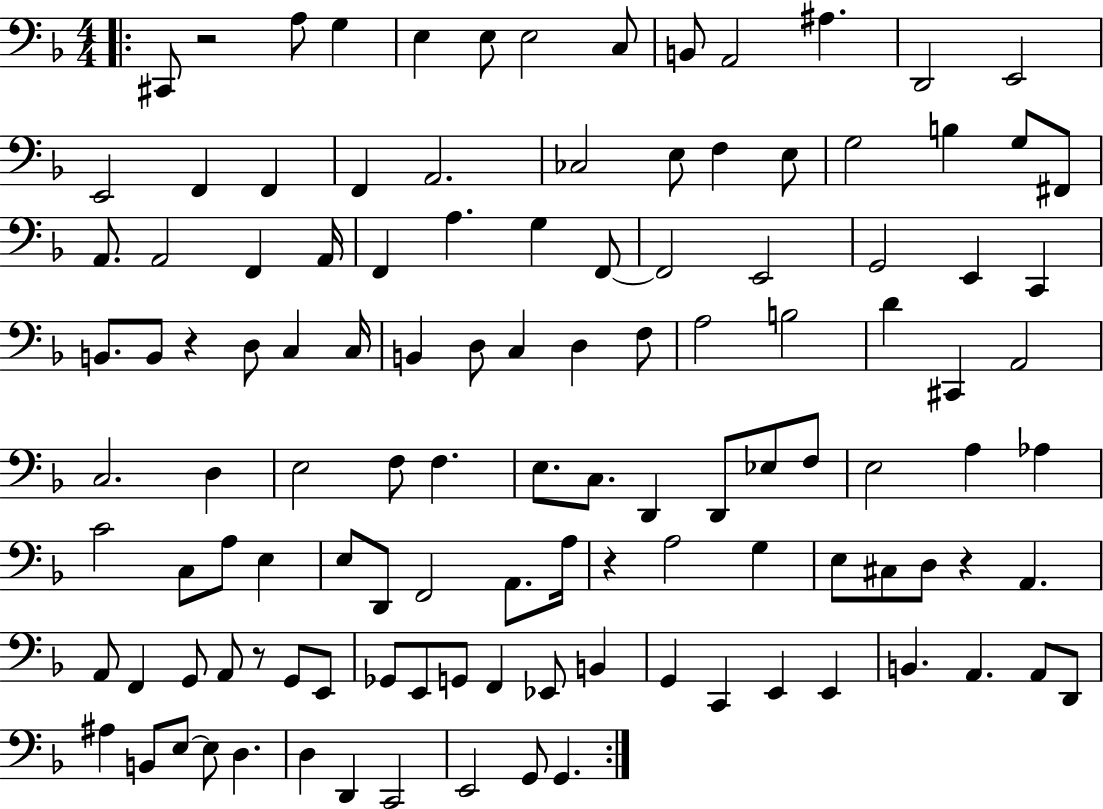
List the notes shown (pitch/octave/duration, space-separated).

C#2/e R/h A3/e G3/q E3/q E3/e E3/h C3/e B2/e A2/h A#3/q. D2/h E2/h E2/h F2/q F2/q F2/q A2/h. Cb3/h E3/e F3/q E3/e G3/h B3/q G3/e F#2/e A2/e. A2/h F2/q A2/s F2/q A3/q. G3/q F2/e F2/h E2/h G2/h E2/q C2/q B2/e. B2/e R/q D3/e C3/q C3/s B2/q D3/e C3/q D3/q F3/e A3/h B3/h D4/q C#2/q A2/h C3/h. D3/q E3/h F3/e F3/q. E3/e. C3/e. D2/q D2/e Eb3/e F3/e E3/h A3/q Ab3/q C4/h C3/e A3/e E3/q E3/e D2/e F2/h A2/e. A3/s R/q A3/h G3/q E3/e C#3/e D3/e R/q A2/q. A2/e F2/q G2/e A2/e R/e G2/e E2/e Gb2/e E2/e G2/e F2/q Eb2/e B2/q G2/q C2/q E2/q E2/q B2/q. A2/q. A2/e D2/e A#3/q B2/e E3/e E3/e D3/q. D3/q D2/q C2/h E2/h G2/e G2/q.